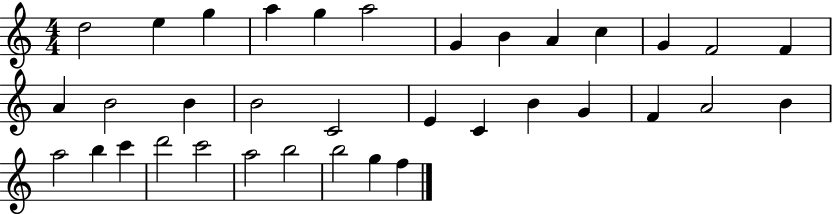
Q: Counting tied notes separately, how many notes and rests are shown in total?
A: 35